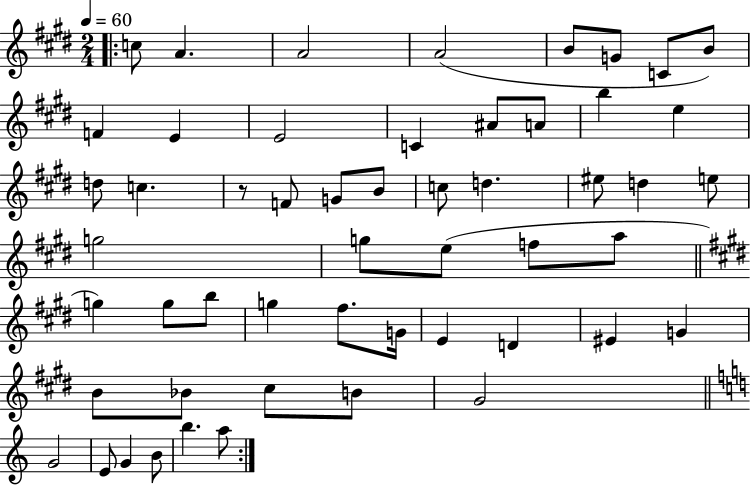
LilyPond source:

{
  \clef treble
  \numericTimeSignature
  \time 2/4
  \key e \major
  \tempo 4 = 60
  \repeat volta 2 { \bar ".|:" c''8 a'4. | a'2 | a'2( | b'8 g'8 c'8 b'8) | \break f'4 e'4 | e'2 | c'4 ais'8 a'8 | b''4 e''4 | \break d''8 c''4. | r8 f'8 g'8 b'8 | c''8 d''4. | eis''8 d''4 e''8 | \break g''2 | g''8 e''8( f''8 a''8 | \bar "||" \break \key e \major g''4) g''8 b''8 | g''4 fis''8. g'16 | e'4 d'4 | eis'4 g'4 | \break b'8 bes'8 cis''8 b'8 | gis'2 | \bar "||" \break \key c \major g'2 | e'8 g'4 b'8 | b''4. a''8 | }
}